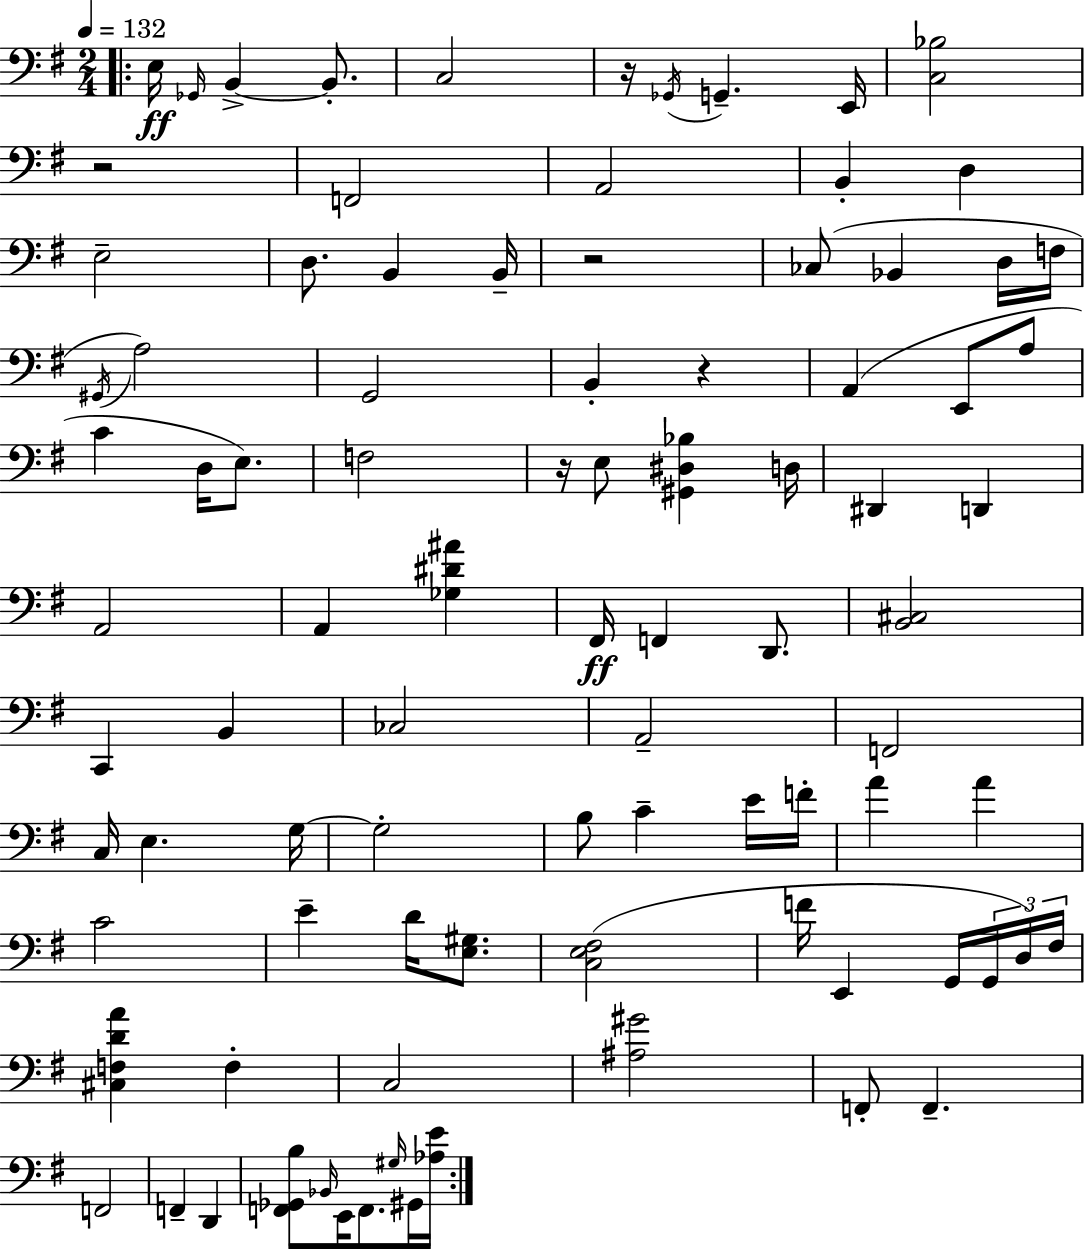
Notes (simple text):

E3/s {Gb2/s} B2/q B2/e. C3/h R/s {Gb2/s} G2/q. E2/s [C3,Bb3]/h R/h F2/h A2/h B2/q D3/q E3/h D3/e. B2/q B2/s R/h Cb3/e Bb2/q D3/s F3/s {G#2/s} A3/h G2/h B2/q R/q A2/q E2/e A3/e C4/q D3/s E3/e. F3/h R/s E3/e [G#2,D#3,Bb3]/q D3/s D#2/q D2/q A2/h A2/q [Gb3,D#4,A#4]/q F#2/s F2/q D2/e. [B2,C#3]/h C2/q B2/q Cb3/h A2/h F2/h C3/s E3/q. G3/s G3/h B3/e C4/q E4/s F4/s A4/q A4/q C4/h E4/q D4/s [E3,G#3]/e. [C3,E3,F#3]/h F4/s E2/q G2/s 3(G2/s D3/s F#3/s) [C#3,F3,D4,A4]/q F3/q C3/h [A#3,G#4]/h F2/e F2/q. F2/h F2/q D2/q [F2,Gb2,B3]/e {Bb2/s} E2/s F2/e. {G#3/s} G#2/s [Ab3,E4]/s